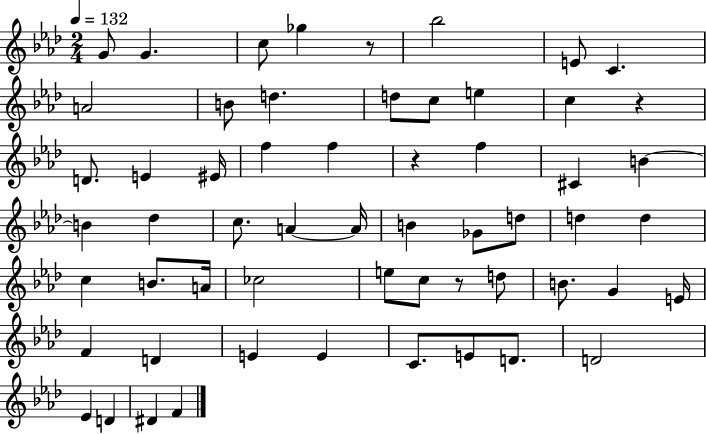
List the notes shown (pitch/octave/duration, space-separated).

G4/e G4/q. C5/e Gb5/q R/e Bb5/h E4/e C4/q. A4/h B4/e D5/q. D5/e C5/e E5/q C5/q R/q D4/e. E4/q E#4/s F5/q F5/q R/q F5/q C#4/q B4/q B4/q Db5/q C5/e. A4/q A4/s B4/q Gb4/e D5/e D5/q D5/q C5/q B4/e. A4/s Cb5/h E5/e C5/e R/e D5/e B4/e. G4/q E4/s F4/q D4/q E4/q E4/q C4/e. E4/e D4/e. D4/h Eb4/q D4/q D#4/q F4/q